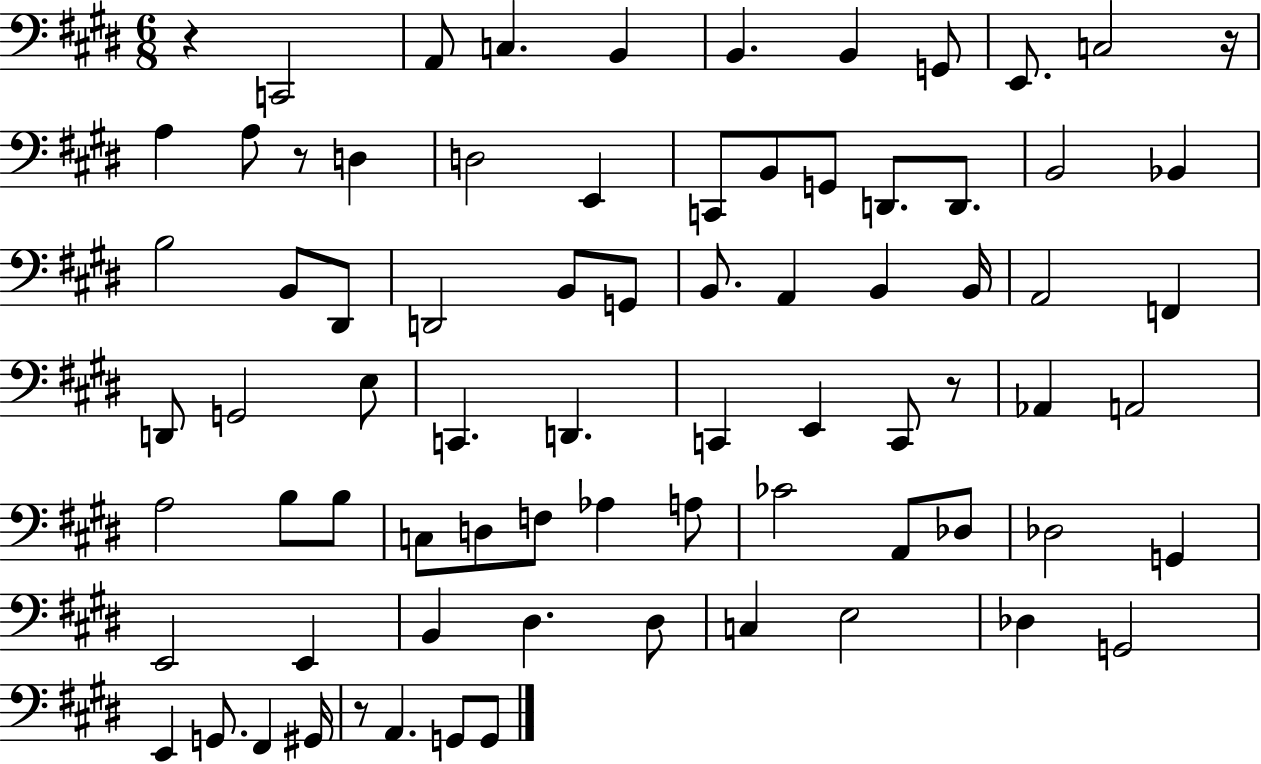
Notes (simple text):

R/q C2/h A2/e C3/q. B2/q B2/q. B2/q G2/e E2/e. C3/h R/s A3/q A3/e R/e D3/q D3/h E2/q C2/e B2/e G2/e D2/e. D2/e. B2/h Bb2/q B3/h B2/e D#2/e D2/h B2/e G2/e B2/e. A2/q B2/q B2/s A2/h F2/q D2/e G2/h E3/e C2/q. D2/q. C2/q E2/q C2/e R/e Ab2/q A2/h A3/h B3/e B3/e C3/e D3/e F3/e Ab3/q A3/e Cb4/h A2/e Db3/e Db3/h G2/q E2/h E2/q B2/q D#3/q. D#3/e C3/q E3/h Db3/q G2/h E2/q G2/e. F#2/q G#2/s R/e A2/q. G2/e G2/e